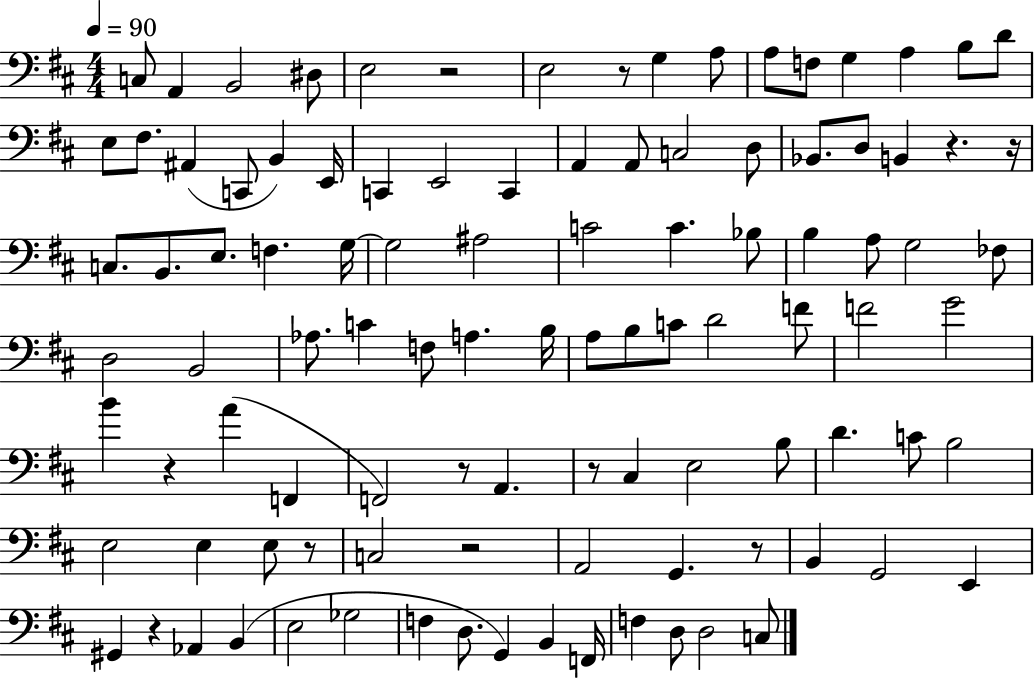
{
  \clef bass
  \numericTimeSignature
  \time 4/4
  \key d \major
  \tempo 4 = 90
  c8 a,4 b,2 dis8 | e2 r2 | e2 r8 g4 a8 | a8 f8 g4 a4 b8 d'8 | \break e8 fis8. ais,4( c,8 b,4) e,16 | c,4 e,2 c,4 | a,4 a,8 c2 d8 | bes,8. d8 b,4 r4. r16 | \break c8. b,8. e8. f4. g16~ | g2 ais2 | c'2 c'4. bes8 | b4 a8 g2 fes8 | \break d2 b,2 | aes8. c'4 f8 a4. b16 | a8 b8 c'8 d'2 f'8 | f'2 g'2 | \break b'4 r4 a'4( f,4 | f,2) r8 a,4. | r8 cis4 e2 b8 | d'4. c'8 b2 | \break e2 e4 e8 r8 | c2 r2 | a,2 g,4. r8 | b,4 g,2 e,4 | \break gis,4 r4 aes,4 b,4( | e2 ges2 | f4 d8. g,4) b,4 f,16 | f4 d8 d2 c8 | \break \bar "|."
}